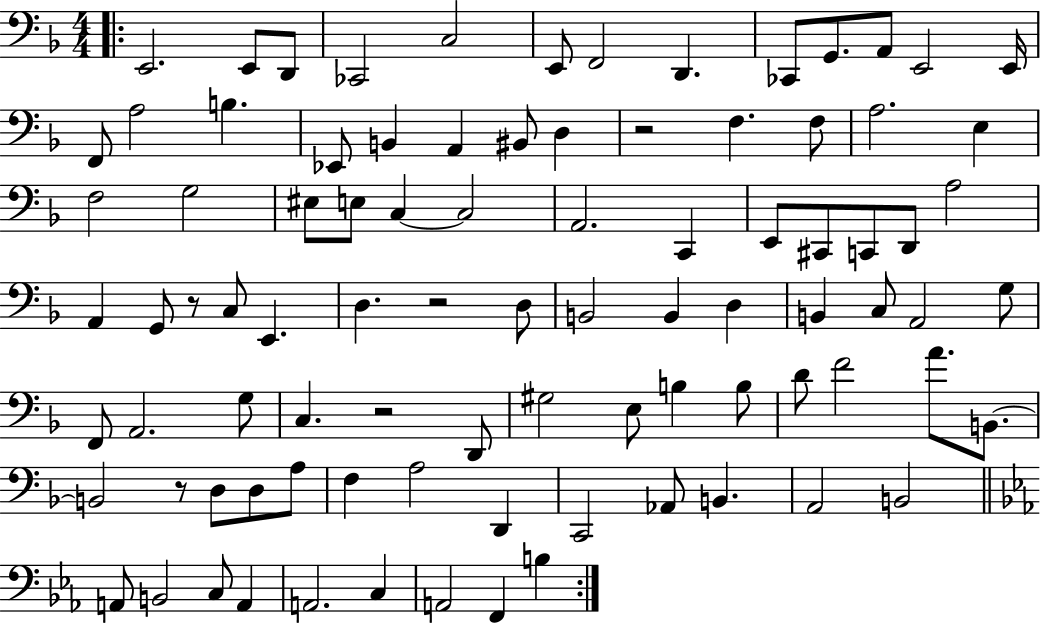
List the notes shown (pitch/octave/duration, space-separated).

E2/h. E2/e D2/e Cb2/h C3/h E2/e F2/h D2/q. Cb2/e G2/e. A2/e E2/h E2/s F2/e A3/h B3/q. Eb2/e B2/q A2/q B#2/e D3/q R/h F3/q. F3/e A3/h. E3/q F3/h G3/h E#3/e E3/e C3/q C3/h A2/h. C2/q E2/e C#2/e C2/e D2/e A3/h A2/q G2/e R/e C3/e E2/q. D3/q. R/h D3/e B2/h B2/q D3/q B2/q C3/e A2/h G3/e F2/e A2/h. G3/e C3/q. R/h D2/e G#3/h E3/e B3/q B3/e D4/e F4/h A4/e. B2/e. B2/h R/e D3/e D3/e A3/e F3/q A3/h D2/q C2/h Ab2/e B2/q. A2/h B2/h A2/e B2/h C3/e A2/q A2/h. C3/q A2/h F2/q B3/q